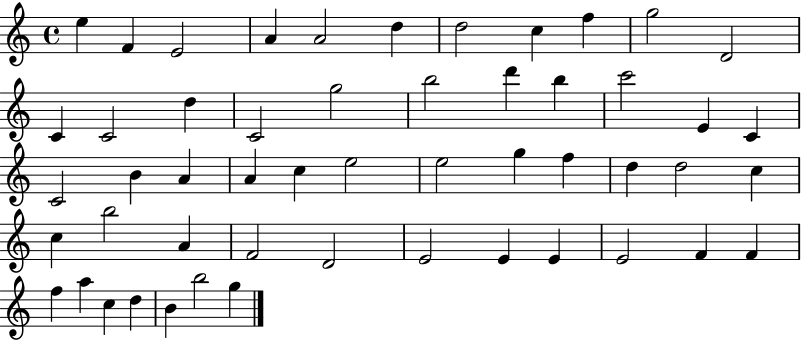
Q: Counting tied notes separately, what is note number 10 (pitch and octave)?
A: G5